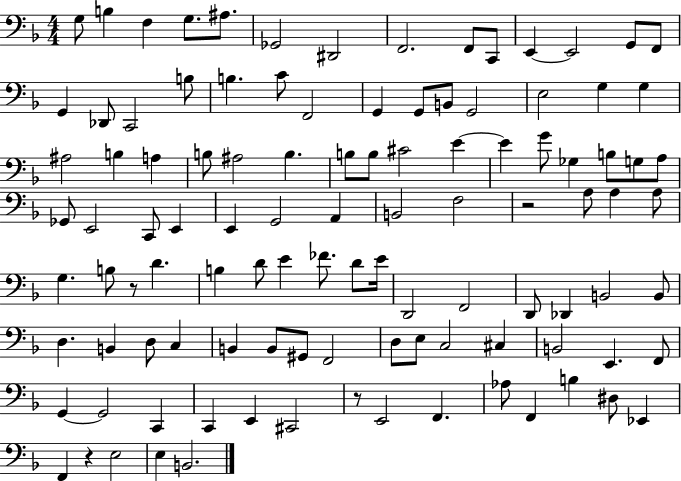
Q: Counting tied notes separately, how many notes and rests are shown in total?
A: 107